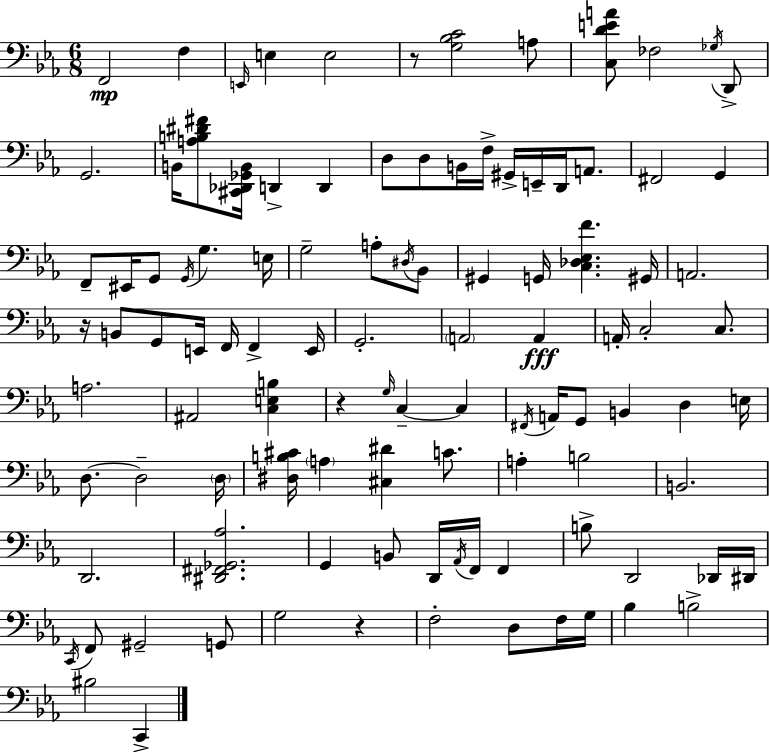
F2/h F3/q {E2/s} E3/q E3/h R/e [G3,Bb3,C4]/h A3/e [C3,D4,E4,A4]/e Fb3/h {Gb3/s} D2/e G2/h. B2/s [A3,B3,D#4,F#4]/e [C#2,Db2,Gb2,B2]/s D2/q D2/q D3/e D3/e B2/s F3/s G#2/s E2/s D2/s A2/e. F#2/h G2/q F2/e E#2/s G2/e {G2/s} G3/q. E3/s G3/h A3/e {D#3/s} Bb2/e G#2/q G2/s [C3,Db3,Eb3,F4]/q. G#2/s A2/h. R/s B2/e G2/e E2/s F2/s F2/q E2/s G2/h. A2/h A2/q A2/s C3/h C3/e. A3/h. A#2/h [C3,E3,B3]/q R/q {G3/s} C3/q C3/q {F#2/s} A2/s G2/e B2/q D3/q E3/s D3/e. D3/h D3/s [D#3,B3,C#4]/s A3/q [C#3,D#4]/q C4/e. A3/q B3/h B2/h. D2/h. [D#2,F#2,Gb2,Ab3]/h. G2/q B2/e D2/s {Ab2/s} F2/s F2/q B3/e D2/h Db2/s D#2/s {C2/s} F2/e G#2/h G2/e G3/h R/q F3/h D3/e F3/s G3/s Bb3/q B3/h B#3/h C2/q